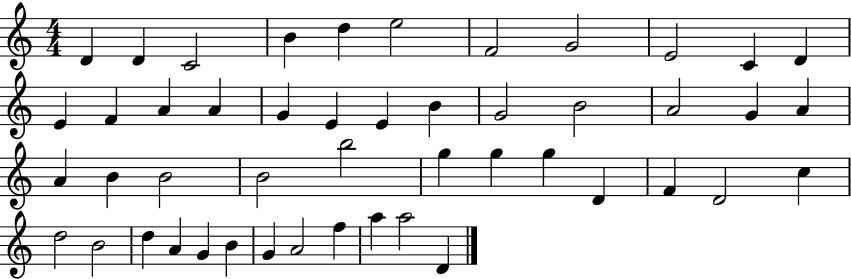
D4/q D4/q C4/h B4/q D5/q E5/h F4/h G4/h E4/h C4/q D4/q E4/q F4/q A4/q A4/q G4/q E4/q E4/q B4/q G4/h B4/h A4/h G4/q A4/q A4/q B4/q B4/h B4/h B5/h G5/q G5/q G5/q D4/q F4/q D4/h C5/q D5/h B4/h D5/q A4/q G4/q B4/q G4/q A4/h F5/q A5/q A5/h D4/q